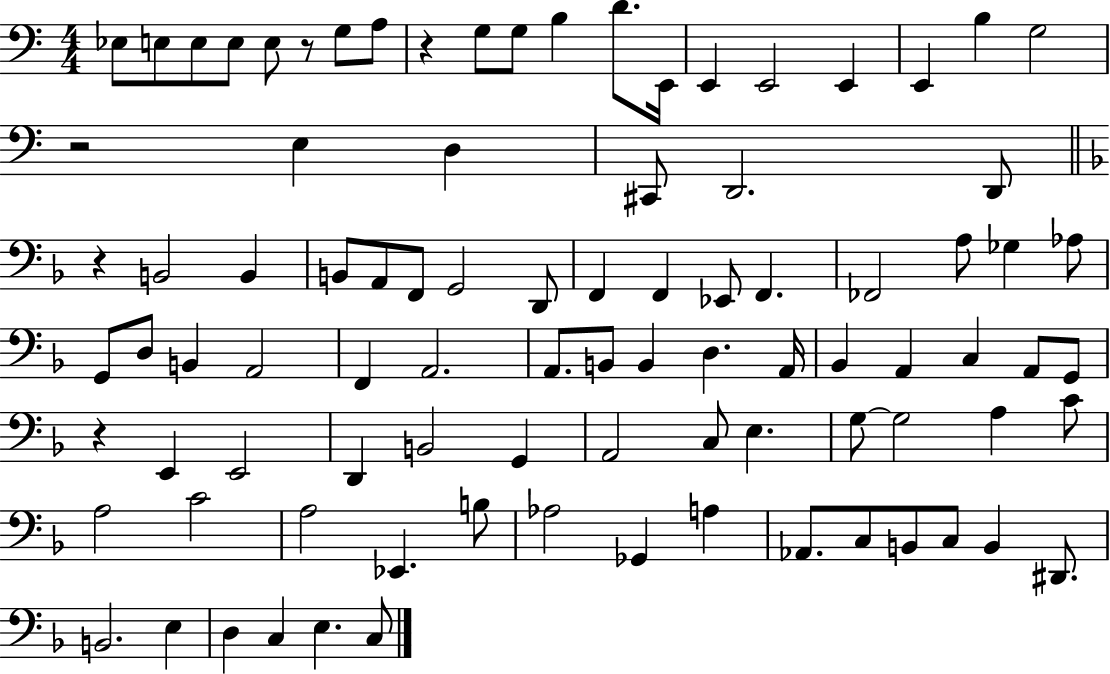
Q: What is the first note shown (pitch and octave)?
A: Eb3